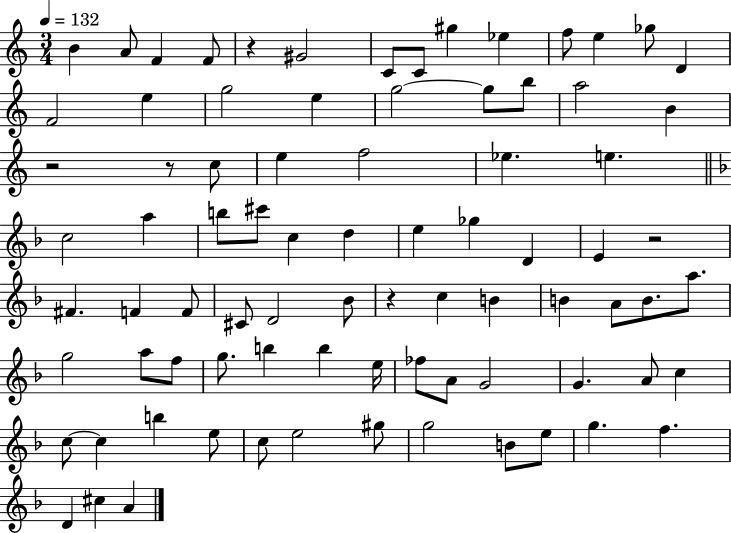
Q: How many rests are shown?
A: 5